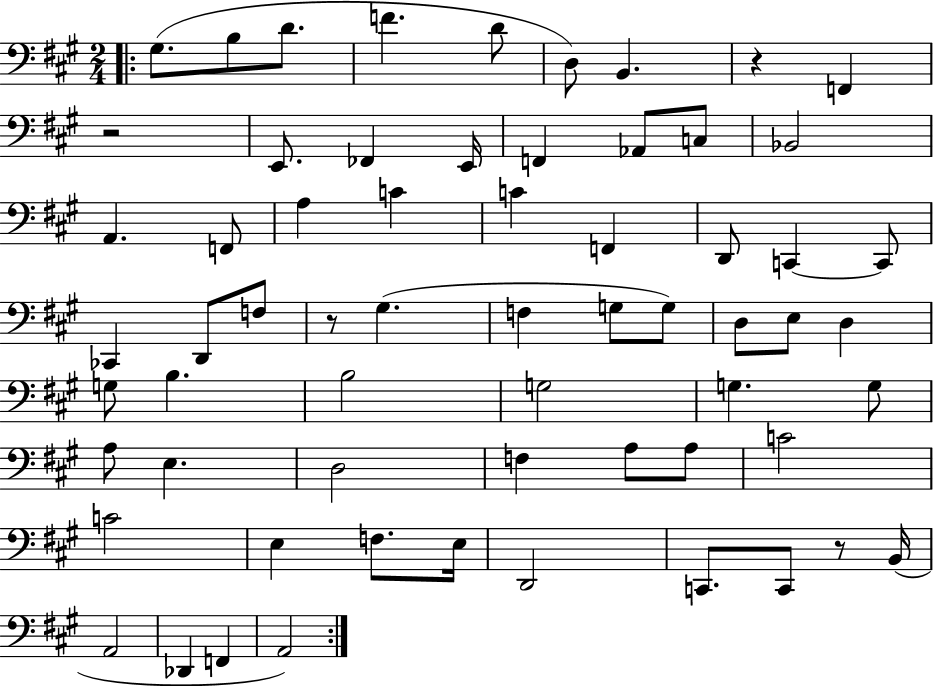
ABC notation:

X:1
T:
M:2/4
L:1/8
K:A clef=bass
|: (G,3/2 B, D3/2 | =F3 D | D,) B,,3 | z2 =F,,2 |
z4 | E,,3/2 _F,,2 E,,/2 | =F,,2 _A,, =C, | _B,,4 |
A,,3 =F,, | A,2 =C2 | =C2 =F,,2 | D,, =C,,2- =C,, |
_C,,2 D,, =F, | z (G,3 | =F,2 =G, =G,) | D, E, D,2 |
=G, B,3 | B,4 | =G,4 | =G,3 =G, |
A, E,3 | D,4 | =F,2 A, A, | =C4 |
=C4 | E,2 =F,3/2 E,/2 | D,,4 | =C,,3/2 =C,, z (B,,/2 |
A,,4 | _D,,2 =F,,2 | A,,4) :|